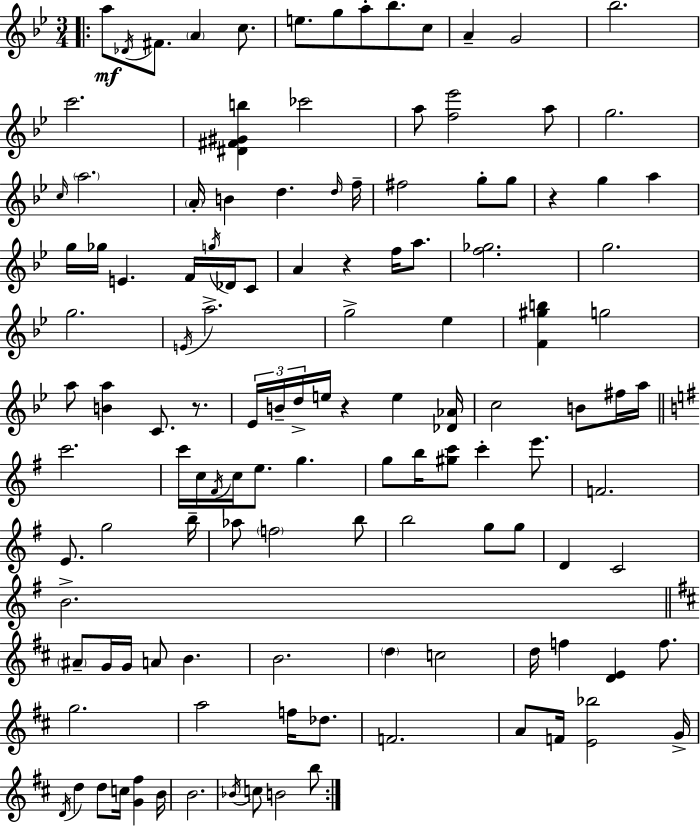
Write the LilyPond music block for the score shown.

{
  \clef treble
  \numericTimeSignature
  \time 3/4
  \key g \minor
  \repeat volta 2 { \bar ".|:" a''8\mf \acciaccatura { des'16 } fis'8. \parenthesize a'4 c''8. | e''8. g''8 a''8-. bes''8. c''8 | a'4-- g'2 | bes''2. | \break c'''2. | <dis' fis' gis' b''>4 ces'''2 | a''8 <f'' ees'''>2 a''8 | g''2. | \break \grace { c''16 } \parenthesize a''2. | \parenthesize a'16-. b'4 d''4. \grace { d''16 } f''16-- | fis''2 g''8-. g''8 | r4 g''4 a''4 | \break g''16 ges''16 e'4. f'16 \acciaccatura { g''16 } des'16 c'8 | a'4 r4 f''16 a''8. | <f'' ges''>2. | g''2. | \break g''2. | \acciaccatura { e'16 } a''2.-> | g''2-> ees''4 | <f' gis'' b''>4 g''2 | \break a''8 <b' a''>4 c'8. r8. | \tuplet 3/2 { ees'16 b'16-- d''16-> } e''16 r4 e''4 <des' aes'>16 | c''2 b'8 fis''16 a''16 | \bar "||" \break \key g \major c'''2. | c'''16 c''16 \acciaccatura { fis'16 } c''16 e''8. g''4. | g''8 b''16 <gis'' c'''>8 c'''4-. e'''8. | f'2. | \break e'8. g''2 b''16-- | aes''8 \parenthesize f''2 b''8 | b''2 g''8 g''8 | d'4 c'2 | \break b'2.-> | \bar "||" \break \key b \minor \parenthesize ais'8-- g'16 g'16 a'8 b'4. | b'2. | \parenthesize d''4 c''2 | d''16 f''4 <d' e'>4 f''8. | \break g''2. | a''2 f''16 des''8. | f'2. | a'8 f'16 <e' bes''>2 g'16-> | \break \acciaccatura { d'16 } d''4 d''8 c''16 <g' fis''>4 b'16 | b'2. | \acciaccatura { bes'16 } c''8 b'2 b''8 | }
}